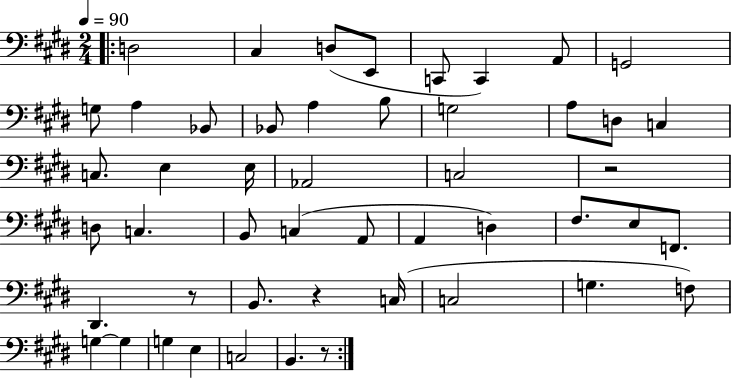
{
  \clef bass
  \numericTimeSignature
  \time 2/4
  \key e \major
  \tempo 4 = 90
  \repeat volta 2 { \bar ".|:" d2 | cis4 d8( e,8 | c,8 c,4) a,8 | g,2 | \break g8 a4 bes,8 | bes,8 a4 b8 | g2 | a8 d8 c4 | \break c8. e4 e16 | aes,2 | c2 | r2 | \break d8 c4. | b,8 c4( a,8 | a,4 d4) | fis8. e8 f,8. | \break dis,4. r8 | b,8. r4 c16( | c2 | g4. f8) | \break g4~ g4 | g4 e4 | c2 | b,4. r8 | \break }
}